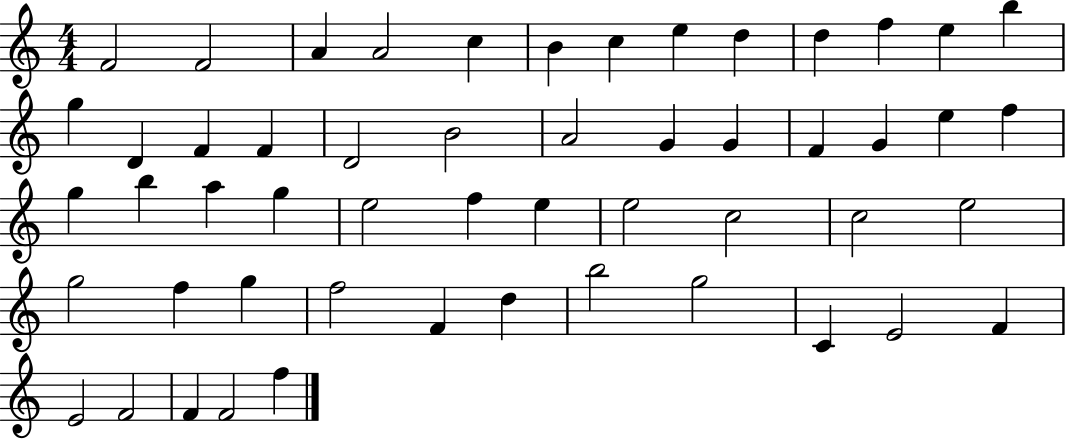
F4/h F4/h A4/q A4/h C5/q B4/q C5/q E5/q D5/q D5/q F5/q E5/q B5/q G5/q D4/q F4/q F4/q D4/h B4/h A4/h G4/q G4/q F4/q G4/q E5/q F5/q G5/q B5/q A5/q G5/q E5/h F5/q E5/q E5/h C5/h C5/h E5/h G5/h F5/q G5/q F5/h F4/q D5/q B5/h G5/h C4/q E4/h F4/q E4/h F4/h F4/q F4/h F5/q